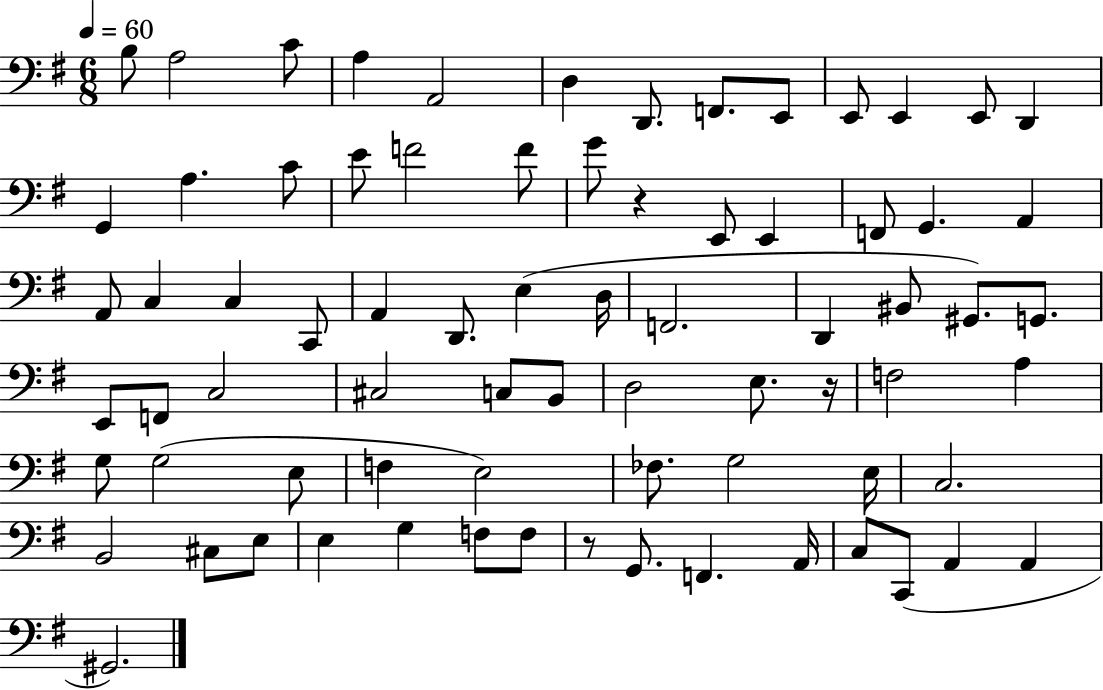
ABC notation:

X:1
T:
M:6/8
L:1/8
Q:1/4=60
K:G clef=bass
B, A,4 C | A,2 A,,4 | D,2 D,,3/2 =F,,3/2 E,, | E,, E,,2 E,, D,,2 |
G,,2 A,3 C | E =F4 =F | G z2 E,, E,,2 | =F,, G,,3 A,,2 |
A,, C,2 C,2 C,, | A,,2 D,,3/2 (E,2 D,/2 | =F,,6 | D,,2 ^B,, ^G,,3/2) =G,,3/2 |
E,, =F,, C,4 | ^C,4 =C, B,, | D,4 E,3/2 z/2 | =F,4 A,2 |
G, (G,4 E, | =F,2 E,4) | _F,3/2 G,4 E,/2 | C,6 |
B,,4 ^C, E, | E,2 G,2 =F, =F, | z G,,3/2 =F,,3 A,,/2 | C, (C,, A,,2 A,,2 |
^G,,6) |]